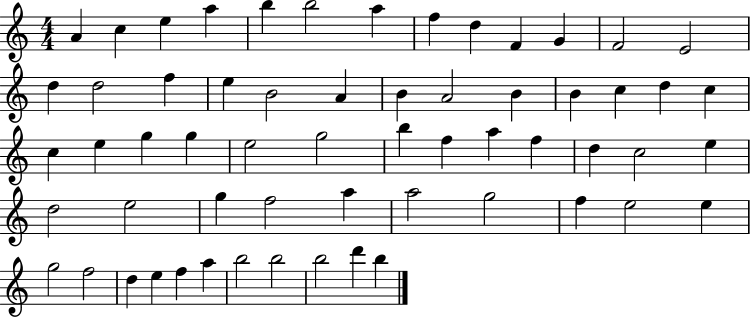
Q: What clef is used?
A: treble